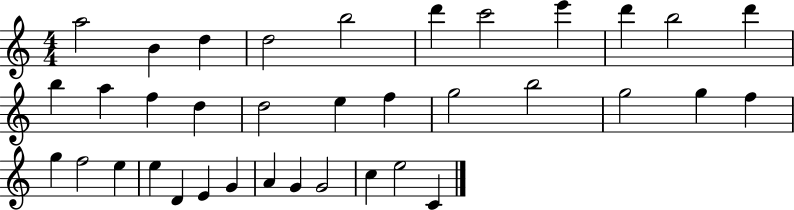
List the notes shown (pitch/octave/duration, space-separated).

A5/h B4/q D5/q D5/h B5/h D6/q C6/h E6/q D6/q B5/h D6/q B5/q A5/q F5/q D5/q D5/h E5/q F5/q G5/h B5/h G5/h G5/q F5/q G5/q F5/h E5/q E5/q D4/q E4/q G4/q A4/q G4/q G4/h C5/q E5/h C4/q